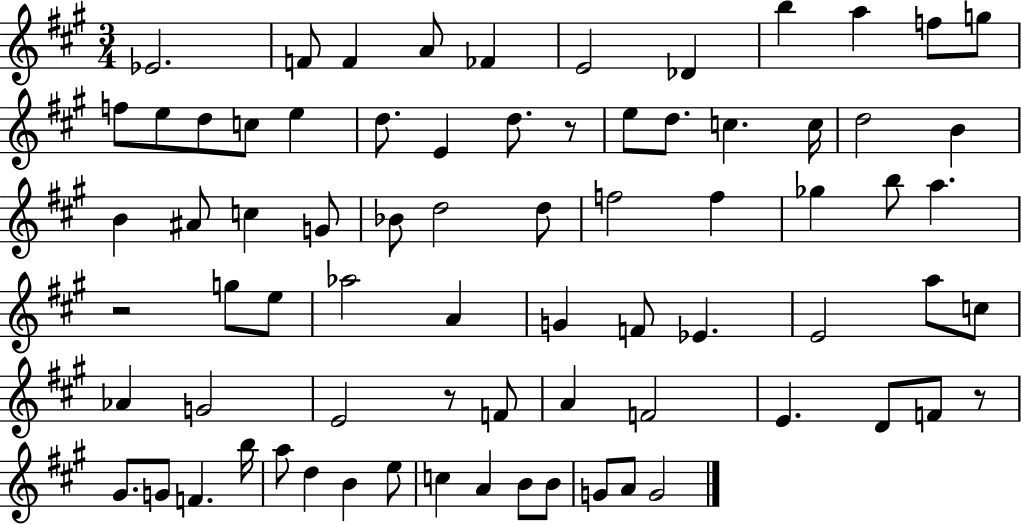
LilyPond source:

{
  \clef treble
  \numericTimeSignature
  \time 3/4
  \key a \major
  ees'2. | f'8 f'4 a'8 fes'4 | e'2 des'4 | b''4 a''4 f''8 g''8 | \break f''8 e''8 d''8 c''8 e''4 | d''8. e'4 d''8. r8 | e''8 d''8. c''4. c''16 | d''2 b'4 | \break b'4 ais'8 c''4 g'8 | bes'8 d''2 d''8 | f''2 f''4 | ges''4 b''8 a''4. | \break r2 g''8 e''8 | aes''2 a'4 | g'4 f'8 ees'4. | e'2 a''8 c''8 | \break aes'4 g'2 | e'2 r8 f'8 | a'4 f'2 | e'4. d'8 f'8 r8 | \break gis'8. g'8 f'4. b''16 | a''8 d''4 b'4 e''8 | c''4 a'4 b'8 b'8 | g'8 a'8 g'2 | \break \bar "|."
}